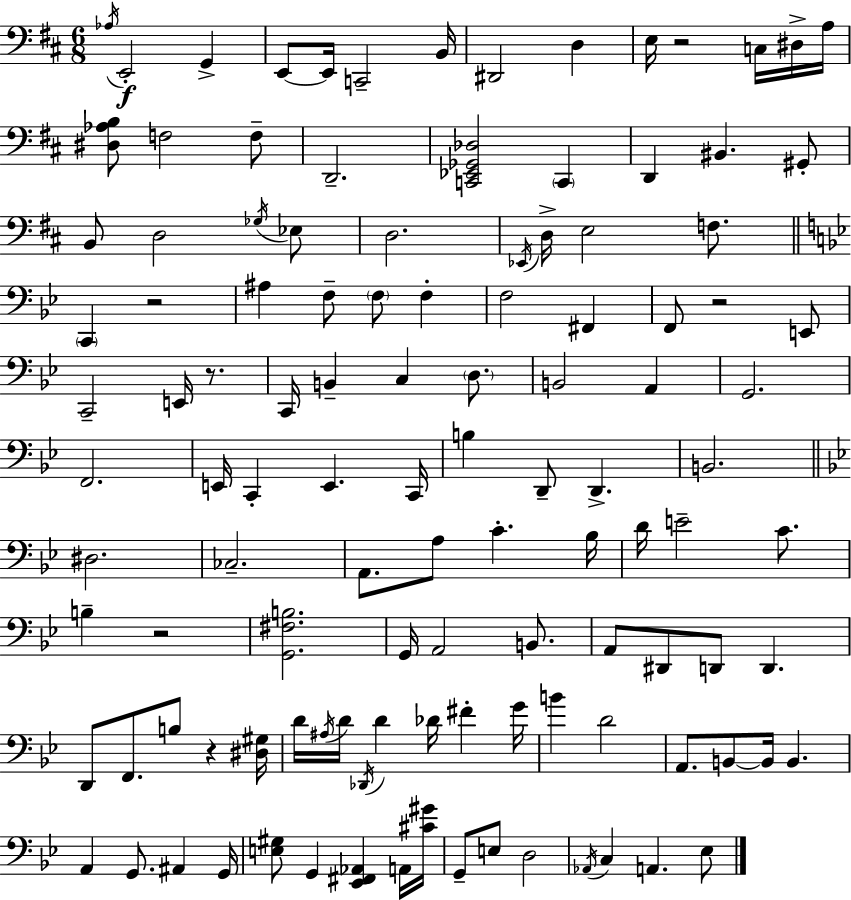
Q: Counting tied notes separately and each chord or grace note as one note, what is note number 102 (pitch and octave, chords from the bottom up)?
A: A2